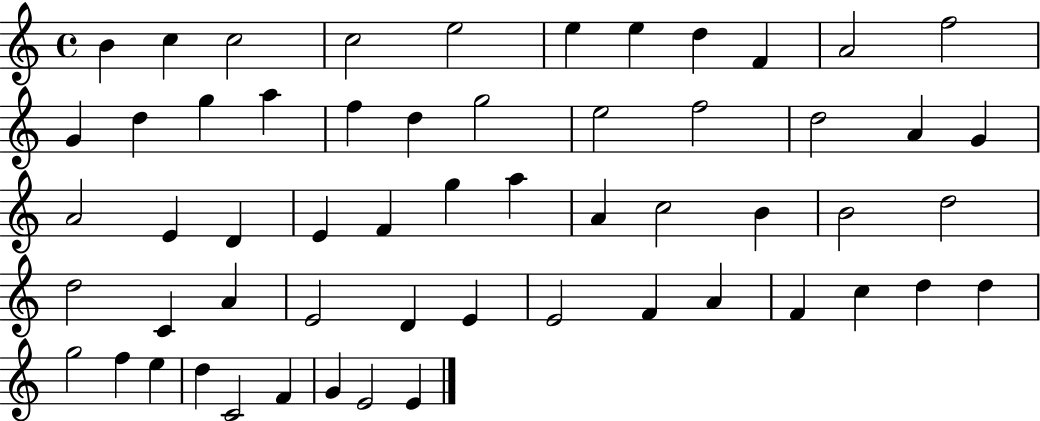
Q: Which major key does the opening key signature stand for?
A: C major